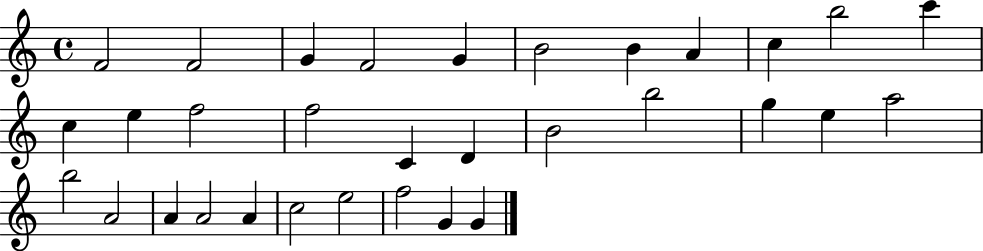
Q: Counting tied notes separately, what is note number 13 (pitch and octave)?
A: E5